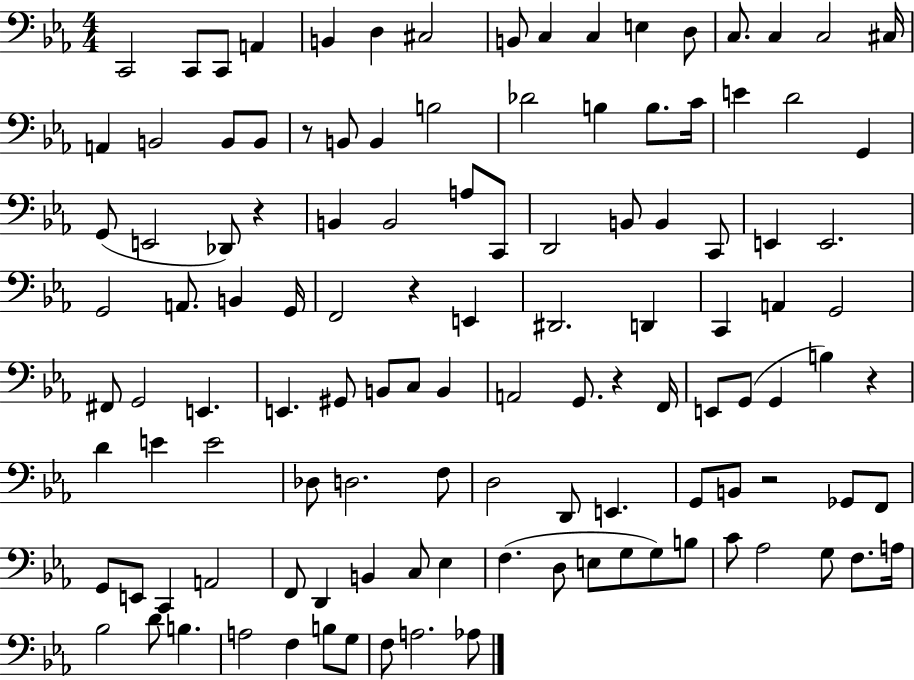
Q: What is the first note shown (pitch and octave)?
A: C2